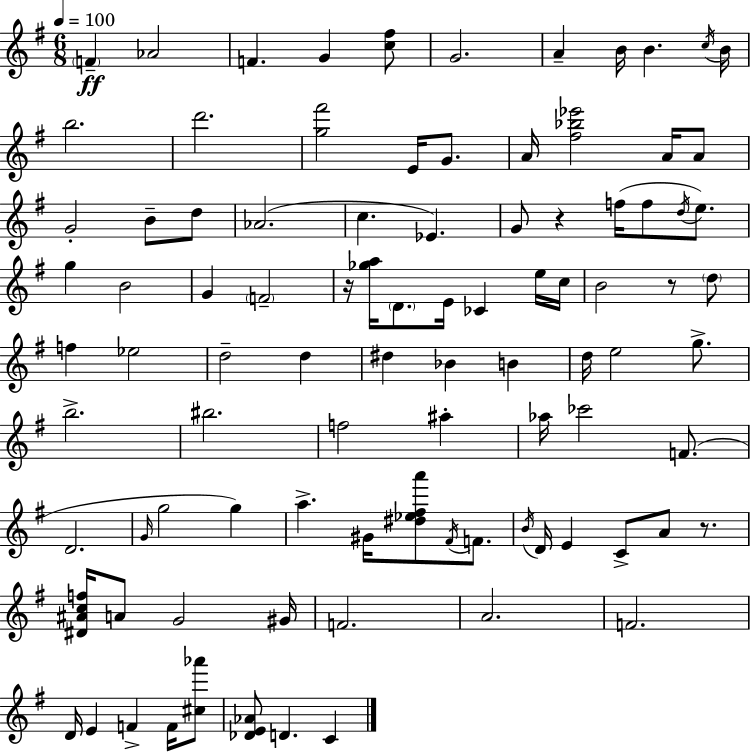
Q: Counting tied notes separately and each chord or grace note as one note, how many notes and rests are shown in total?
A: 93